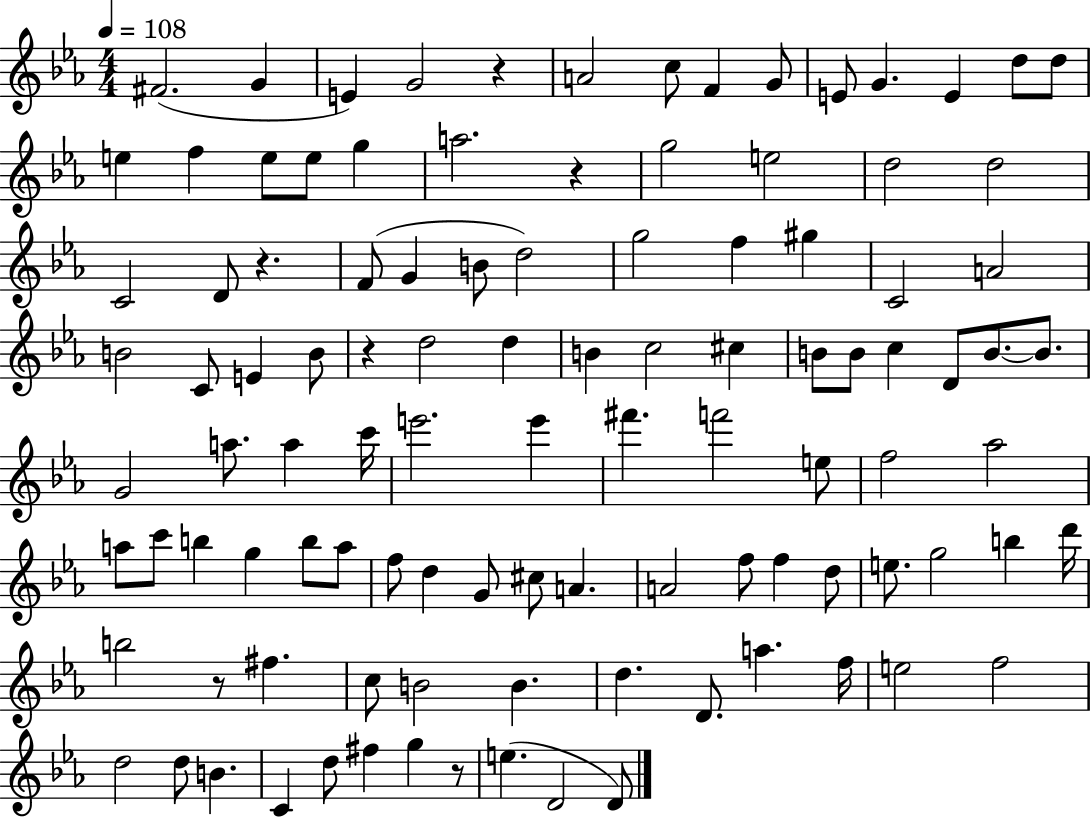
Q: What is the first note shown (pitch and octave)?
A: F#4